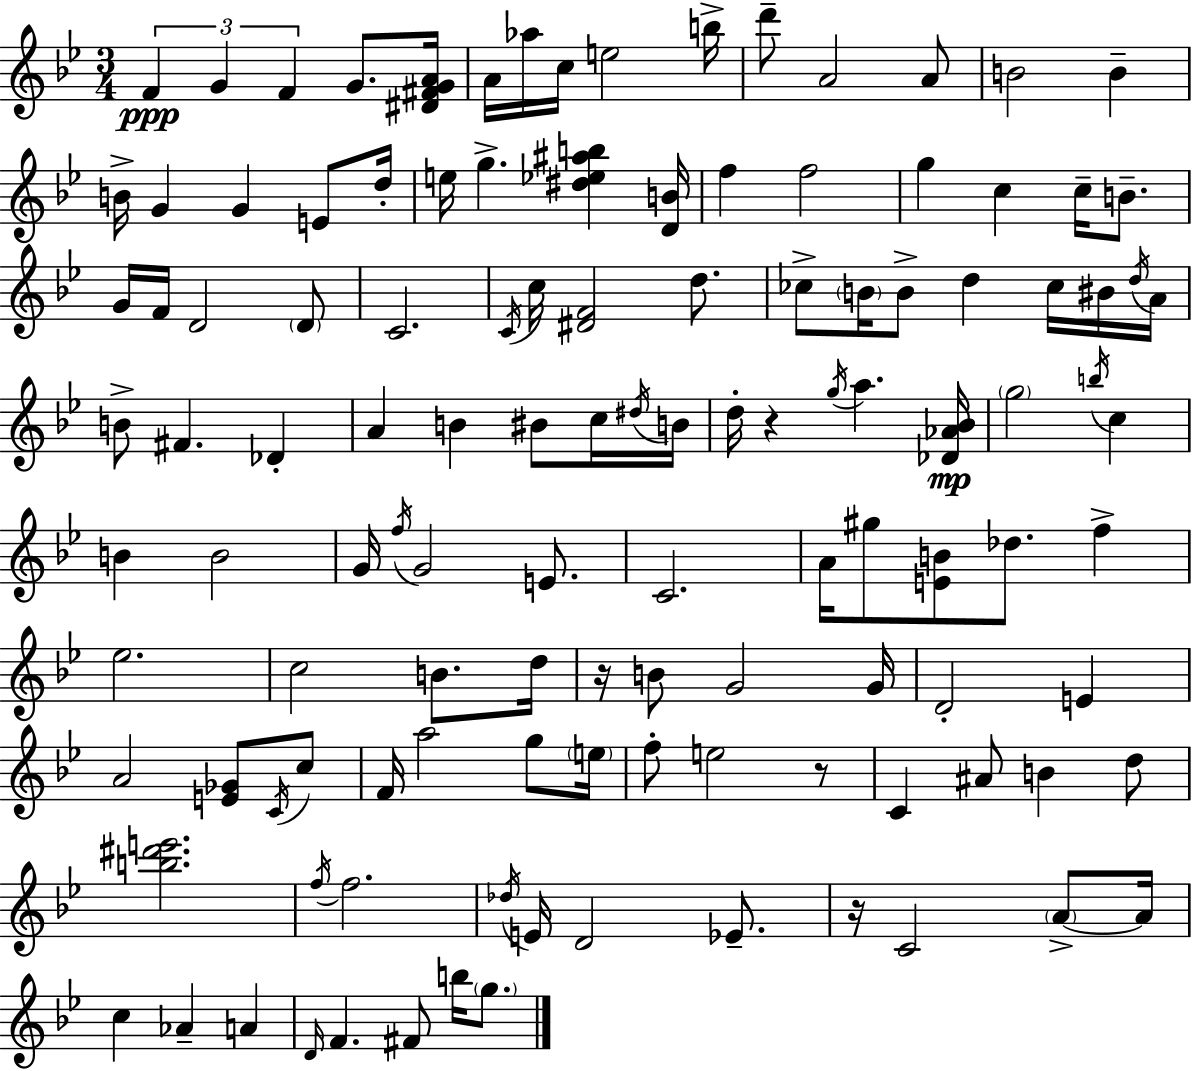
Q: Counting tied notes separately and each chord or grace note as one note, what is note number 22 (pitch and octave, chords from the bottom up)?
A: G5